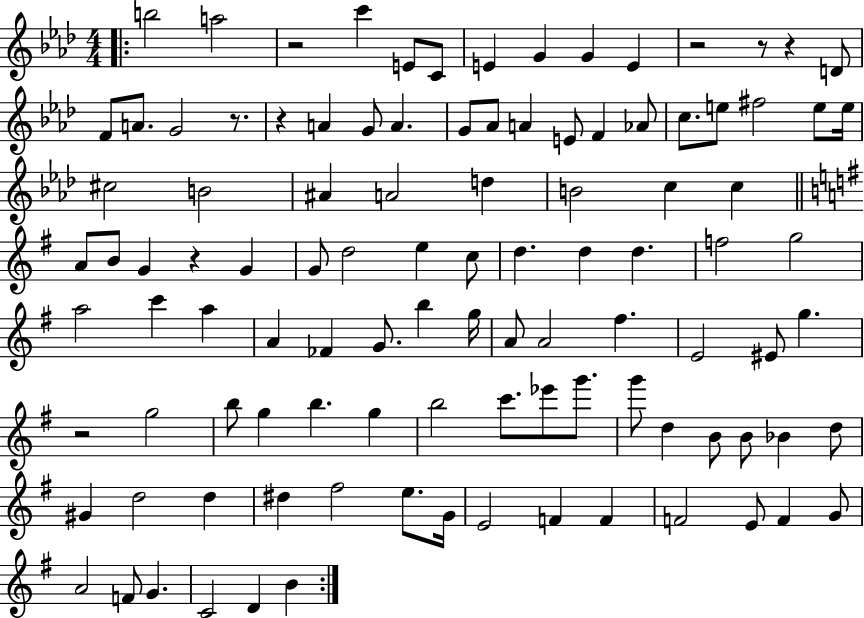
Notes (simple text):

B5/h A5/h R/h C6/q E4/e C4/e E4/q G4/q G4/q E4/q R/h R/e R/q D4/e F4/e A4/e. G4/h R/e. R/q A4/q G4/e A4/q. G4/e Ab4/e A4/q E4/e F4/q Ab4/e C5/e. E5/e F#5/h E5/e E5/s C#5/h B4/h A#4/q A4/h D5/q B4/h C5/q C5/q A4/e B4/e G4/q R/q G4/q G4/e D5/h E5/q C5/e D5/q. D5/q D5/q. F5/h G5/h A5/h C6/q A5/q A4/q Fb4/q G4/e. B5/q G5/s A4/e A4/h F#5/q. E4/h E#4/e G5/q. R/h G5/h B5/e G5/q B5/q. G5/q B5/h C6/e. Eb6/e G6/e. G6/e D5/q B4/e B4/e Bb4/q D5/e G#4/q D5/h D5/q D#5/q F#5/h E5/e. G4/s E4/h F4/q F4/q F4/h E4/e F4/q G4/e A4/h F4/e G4/q. C4/h D4/q B4/q